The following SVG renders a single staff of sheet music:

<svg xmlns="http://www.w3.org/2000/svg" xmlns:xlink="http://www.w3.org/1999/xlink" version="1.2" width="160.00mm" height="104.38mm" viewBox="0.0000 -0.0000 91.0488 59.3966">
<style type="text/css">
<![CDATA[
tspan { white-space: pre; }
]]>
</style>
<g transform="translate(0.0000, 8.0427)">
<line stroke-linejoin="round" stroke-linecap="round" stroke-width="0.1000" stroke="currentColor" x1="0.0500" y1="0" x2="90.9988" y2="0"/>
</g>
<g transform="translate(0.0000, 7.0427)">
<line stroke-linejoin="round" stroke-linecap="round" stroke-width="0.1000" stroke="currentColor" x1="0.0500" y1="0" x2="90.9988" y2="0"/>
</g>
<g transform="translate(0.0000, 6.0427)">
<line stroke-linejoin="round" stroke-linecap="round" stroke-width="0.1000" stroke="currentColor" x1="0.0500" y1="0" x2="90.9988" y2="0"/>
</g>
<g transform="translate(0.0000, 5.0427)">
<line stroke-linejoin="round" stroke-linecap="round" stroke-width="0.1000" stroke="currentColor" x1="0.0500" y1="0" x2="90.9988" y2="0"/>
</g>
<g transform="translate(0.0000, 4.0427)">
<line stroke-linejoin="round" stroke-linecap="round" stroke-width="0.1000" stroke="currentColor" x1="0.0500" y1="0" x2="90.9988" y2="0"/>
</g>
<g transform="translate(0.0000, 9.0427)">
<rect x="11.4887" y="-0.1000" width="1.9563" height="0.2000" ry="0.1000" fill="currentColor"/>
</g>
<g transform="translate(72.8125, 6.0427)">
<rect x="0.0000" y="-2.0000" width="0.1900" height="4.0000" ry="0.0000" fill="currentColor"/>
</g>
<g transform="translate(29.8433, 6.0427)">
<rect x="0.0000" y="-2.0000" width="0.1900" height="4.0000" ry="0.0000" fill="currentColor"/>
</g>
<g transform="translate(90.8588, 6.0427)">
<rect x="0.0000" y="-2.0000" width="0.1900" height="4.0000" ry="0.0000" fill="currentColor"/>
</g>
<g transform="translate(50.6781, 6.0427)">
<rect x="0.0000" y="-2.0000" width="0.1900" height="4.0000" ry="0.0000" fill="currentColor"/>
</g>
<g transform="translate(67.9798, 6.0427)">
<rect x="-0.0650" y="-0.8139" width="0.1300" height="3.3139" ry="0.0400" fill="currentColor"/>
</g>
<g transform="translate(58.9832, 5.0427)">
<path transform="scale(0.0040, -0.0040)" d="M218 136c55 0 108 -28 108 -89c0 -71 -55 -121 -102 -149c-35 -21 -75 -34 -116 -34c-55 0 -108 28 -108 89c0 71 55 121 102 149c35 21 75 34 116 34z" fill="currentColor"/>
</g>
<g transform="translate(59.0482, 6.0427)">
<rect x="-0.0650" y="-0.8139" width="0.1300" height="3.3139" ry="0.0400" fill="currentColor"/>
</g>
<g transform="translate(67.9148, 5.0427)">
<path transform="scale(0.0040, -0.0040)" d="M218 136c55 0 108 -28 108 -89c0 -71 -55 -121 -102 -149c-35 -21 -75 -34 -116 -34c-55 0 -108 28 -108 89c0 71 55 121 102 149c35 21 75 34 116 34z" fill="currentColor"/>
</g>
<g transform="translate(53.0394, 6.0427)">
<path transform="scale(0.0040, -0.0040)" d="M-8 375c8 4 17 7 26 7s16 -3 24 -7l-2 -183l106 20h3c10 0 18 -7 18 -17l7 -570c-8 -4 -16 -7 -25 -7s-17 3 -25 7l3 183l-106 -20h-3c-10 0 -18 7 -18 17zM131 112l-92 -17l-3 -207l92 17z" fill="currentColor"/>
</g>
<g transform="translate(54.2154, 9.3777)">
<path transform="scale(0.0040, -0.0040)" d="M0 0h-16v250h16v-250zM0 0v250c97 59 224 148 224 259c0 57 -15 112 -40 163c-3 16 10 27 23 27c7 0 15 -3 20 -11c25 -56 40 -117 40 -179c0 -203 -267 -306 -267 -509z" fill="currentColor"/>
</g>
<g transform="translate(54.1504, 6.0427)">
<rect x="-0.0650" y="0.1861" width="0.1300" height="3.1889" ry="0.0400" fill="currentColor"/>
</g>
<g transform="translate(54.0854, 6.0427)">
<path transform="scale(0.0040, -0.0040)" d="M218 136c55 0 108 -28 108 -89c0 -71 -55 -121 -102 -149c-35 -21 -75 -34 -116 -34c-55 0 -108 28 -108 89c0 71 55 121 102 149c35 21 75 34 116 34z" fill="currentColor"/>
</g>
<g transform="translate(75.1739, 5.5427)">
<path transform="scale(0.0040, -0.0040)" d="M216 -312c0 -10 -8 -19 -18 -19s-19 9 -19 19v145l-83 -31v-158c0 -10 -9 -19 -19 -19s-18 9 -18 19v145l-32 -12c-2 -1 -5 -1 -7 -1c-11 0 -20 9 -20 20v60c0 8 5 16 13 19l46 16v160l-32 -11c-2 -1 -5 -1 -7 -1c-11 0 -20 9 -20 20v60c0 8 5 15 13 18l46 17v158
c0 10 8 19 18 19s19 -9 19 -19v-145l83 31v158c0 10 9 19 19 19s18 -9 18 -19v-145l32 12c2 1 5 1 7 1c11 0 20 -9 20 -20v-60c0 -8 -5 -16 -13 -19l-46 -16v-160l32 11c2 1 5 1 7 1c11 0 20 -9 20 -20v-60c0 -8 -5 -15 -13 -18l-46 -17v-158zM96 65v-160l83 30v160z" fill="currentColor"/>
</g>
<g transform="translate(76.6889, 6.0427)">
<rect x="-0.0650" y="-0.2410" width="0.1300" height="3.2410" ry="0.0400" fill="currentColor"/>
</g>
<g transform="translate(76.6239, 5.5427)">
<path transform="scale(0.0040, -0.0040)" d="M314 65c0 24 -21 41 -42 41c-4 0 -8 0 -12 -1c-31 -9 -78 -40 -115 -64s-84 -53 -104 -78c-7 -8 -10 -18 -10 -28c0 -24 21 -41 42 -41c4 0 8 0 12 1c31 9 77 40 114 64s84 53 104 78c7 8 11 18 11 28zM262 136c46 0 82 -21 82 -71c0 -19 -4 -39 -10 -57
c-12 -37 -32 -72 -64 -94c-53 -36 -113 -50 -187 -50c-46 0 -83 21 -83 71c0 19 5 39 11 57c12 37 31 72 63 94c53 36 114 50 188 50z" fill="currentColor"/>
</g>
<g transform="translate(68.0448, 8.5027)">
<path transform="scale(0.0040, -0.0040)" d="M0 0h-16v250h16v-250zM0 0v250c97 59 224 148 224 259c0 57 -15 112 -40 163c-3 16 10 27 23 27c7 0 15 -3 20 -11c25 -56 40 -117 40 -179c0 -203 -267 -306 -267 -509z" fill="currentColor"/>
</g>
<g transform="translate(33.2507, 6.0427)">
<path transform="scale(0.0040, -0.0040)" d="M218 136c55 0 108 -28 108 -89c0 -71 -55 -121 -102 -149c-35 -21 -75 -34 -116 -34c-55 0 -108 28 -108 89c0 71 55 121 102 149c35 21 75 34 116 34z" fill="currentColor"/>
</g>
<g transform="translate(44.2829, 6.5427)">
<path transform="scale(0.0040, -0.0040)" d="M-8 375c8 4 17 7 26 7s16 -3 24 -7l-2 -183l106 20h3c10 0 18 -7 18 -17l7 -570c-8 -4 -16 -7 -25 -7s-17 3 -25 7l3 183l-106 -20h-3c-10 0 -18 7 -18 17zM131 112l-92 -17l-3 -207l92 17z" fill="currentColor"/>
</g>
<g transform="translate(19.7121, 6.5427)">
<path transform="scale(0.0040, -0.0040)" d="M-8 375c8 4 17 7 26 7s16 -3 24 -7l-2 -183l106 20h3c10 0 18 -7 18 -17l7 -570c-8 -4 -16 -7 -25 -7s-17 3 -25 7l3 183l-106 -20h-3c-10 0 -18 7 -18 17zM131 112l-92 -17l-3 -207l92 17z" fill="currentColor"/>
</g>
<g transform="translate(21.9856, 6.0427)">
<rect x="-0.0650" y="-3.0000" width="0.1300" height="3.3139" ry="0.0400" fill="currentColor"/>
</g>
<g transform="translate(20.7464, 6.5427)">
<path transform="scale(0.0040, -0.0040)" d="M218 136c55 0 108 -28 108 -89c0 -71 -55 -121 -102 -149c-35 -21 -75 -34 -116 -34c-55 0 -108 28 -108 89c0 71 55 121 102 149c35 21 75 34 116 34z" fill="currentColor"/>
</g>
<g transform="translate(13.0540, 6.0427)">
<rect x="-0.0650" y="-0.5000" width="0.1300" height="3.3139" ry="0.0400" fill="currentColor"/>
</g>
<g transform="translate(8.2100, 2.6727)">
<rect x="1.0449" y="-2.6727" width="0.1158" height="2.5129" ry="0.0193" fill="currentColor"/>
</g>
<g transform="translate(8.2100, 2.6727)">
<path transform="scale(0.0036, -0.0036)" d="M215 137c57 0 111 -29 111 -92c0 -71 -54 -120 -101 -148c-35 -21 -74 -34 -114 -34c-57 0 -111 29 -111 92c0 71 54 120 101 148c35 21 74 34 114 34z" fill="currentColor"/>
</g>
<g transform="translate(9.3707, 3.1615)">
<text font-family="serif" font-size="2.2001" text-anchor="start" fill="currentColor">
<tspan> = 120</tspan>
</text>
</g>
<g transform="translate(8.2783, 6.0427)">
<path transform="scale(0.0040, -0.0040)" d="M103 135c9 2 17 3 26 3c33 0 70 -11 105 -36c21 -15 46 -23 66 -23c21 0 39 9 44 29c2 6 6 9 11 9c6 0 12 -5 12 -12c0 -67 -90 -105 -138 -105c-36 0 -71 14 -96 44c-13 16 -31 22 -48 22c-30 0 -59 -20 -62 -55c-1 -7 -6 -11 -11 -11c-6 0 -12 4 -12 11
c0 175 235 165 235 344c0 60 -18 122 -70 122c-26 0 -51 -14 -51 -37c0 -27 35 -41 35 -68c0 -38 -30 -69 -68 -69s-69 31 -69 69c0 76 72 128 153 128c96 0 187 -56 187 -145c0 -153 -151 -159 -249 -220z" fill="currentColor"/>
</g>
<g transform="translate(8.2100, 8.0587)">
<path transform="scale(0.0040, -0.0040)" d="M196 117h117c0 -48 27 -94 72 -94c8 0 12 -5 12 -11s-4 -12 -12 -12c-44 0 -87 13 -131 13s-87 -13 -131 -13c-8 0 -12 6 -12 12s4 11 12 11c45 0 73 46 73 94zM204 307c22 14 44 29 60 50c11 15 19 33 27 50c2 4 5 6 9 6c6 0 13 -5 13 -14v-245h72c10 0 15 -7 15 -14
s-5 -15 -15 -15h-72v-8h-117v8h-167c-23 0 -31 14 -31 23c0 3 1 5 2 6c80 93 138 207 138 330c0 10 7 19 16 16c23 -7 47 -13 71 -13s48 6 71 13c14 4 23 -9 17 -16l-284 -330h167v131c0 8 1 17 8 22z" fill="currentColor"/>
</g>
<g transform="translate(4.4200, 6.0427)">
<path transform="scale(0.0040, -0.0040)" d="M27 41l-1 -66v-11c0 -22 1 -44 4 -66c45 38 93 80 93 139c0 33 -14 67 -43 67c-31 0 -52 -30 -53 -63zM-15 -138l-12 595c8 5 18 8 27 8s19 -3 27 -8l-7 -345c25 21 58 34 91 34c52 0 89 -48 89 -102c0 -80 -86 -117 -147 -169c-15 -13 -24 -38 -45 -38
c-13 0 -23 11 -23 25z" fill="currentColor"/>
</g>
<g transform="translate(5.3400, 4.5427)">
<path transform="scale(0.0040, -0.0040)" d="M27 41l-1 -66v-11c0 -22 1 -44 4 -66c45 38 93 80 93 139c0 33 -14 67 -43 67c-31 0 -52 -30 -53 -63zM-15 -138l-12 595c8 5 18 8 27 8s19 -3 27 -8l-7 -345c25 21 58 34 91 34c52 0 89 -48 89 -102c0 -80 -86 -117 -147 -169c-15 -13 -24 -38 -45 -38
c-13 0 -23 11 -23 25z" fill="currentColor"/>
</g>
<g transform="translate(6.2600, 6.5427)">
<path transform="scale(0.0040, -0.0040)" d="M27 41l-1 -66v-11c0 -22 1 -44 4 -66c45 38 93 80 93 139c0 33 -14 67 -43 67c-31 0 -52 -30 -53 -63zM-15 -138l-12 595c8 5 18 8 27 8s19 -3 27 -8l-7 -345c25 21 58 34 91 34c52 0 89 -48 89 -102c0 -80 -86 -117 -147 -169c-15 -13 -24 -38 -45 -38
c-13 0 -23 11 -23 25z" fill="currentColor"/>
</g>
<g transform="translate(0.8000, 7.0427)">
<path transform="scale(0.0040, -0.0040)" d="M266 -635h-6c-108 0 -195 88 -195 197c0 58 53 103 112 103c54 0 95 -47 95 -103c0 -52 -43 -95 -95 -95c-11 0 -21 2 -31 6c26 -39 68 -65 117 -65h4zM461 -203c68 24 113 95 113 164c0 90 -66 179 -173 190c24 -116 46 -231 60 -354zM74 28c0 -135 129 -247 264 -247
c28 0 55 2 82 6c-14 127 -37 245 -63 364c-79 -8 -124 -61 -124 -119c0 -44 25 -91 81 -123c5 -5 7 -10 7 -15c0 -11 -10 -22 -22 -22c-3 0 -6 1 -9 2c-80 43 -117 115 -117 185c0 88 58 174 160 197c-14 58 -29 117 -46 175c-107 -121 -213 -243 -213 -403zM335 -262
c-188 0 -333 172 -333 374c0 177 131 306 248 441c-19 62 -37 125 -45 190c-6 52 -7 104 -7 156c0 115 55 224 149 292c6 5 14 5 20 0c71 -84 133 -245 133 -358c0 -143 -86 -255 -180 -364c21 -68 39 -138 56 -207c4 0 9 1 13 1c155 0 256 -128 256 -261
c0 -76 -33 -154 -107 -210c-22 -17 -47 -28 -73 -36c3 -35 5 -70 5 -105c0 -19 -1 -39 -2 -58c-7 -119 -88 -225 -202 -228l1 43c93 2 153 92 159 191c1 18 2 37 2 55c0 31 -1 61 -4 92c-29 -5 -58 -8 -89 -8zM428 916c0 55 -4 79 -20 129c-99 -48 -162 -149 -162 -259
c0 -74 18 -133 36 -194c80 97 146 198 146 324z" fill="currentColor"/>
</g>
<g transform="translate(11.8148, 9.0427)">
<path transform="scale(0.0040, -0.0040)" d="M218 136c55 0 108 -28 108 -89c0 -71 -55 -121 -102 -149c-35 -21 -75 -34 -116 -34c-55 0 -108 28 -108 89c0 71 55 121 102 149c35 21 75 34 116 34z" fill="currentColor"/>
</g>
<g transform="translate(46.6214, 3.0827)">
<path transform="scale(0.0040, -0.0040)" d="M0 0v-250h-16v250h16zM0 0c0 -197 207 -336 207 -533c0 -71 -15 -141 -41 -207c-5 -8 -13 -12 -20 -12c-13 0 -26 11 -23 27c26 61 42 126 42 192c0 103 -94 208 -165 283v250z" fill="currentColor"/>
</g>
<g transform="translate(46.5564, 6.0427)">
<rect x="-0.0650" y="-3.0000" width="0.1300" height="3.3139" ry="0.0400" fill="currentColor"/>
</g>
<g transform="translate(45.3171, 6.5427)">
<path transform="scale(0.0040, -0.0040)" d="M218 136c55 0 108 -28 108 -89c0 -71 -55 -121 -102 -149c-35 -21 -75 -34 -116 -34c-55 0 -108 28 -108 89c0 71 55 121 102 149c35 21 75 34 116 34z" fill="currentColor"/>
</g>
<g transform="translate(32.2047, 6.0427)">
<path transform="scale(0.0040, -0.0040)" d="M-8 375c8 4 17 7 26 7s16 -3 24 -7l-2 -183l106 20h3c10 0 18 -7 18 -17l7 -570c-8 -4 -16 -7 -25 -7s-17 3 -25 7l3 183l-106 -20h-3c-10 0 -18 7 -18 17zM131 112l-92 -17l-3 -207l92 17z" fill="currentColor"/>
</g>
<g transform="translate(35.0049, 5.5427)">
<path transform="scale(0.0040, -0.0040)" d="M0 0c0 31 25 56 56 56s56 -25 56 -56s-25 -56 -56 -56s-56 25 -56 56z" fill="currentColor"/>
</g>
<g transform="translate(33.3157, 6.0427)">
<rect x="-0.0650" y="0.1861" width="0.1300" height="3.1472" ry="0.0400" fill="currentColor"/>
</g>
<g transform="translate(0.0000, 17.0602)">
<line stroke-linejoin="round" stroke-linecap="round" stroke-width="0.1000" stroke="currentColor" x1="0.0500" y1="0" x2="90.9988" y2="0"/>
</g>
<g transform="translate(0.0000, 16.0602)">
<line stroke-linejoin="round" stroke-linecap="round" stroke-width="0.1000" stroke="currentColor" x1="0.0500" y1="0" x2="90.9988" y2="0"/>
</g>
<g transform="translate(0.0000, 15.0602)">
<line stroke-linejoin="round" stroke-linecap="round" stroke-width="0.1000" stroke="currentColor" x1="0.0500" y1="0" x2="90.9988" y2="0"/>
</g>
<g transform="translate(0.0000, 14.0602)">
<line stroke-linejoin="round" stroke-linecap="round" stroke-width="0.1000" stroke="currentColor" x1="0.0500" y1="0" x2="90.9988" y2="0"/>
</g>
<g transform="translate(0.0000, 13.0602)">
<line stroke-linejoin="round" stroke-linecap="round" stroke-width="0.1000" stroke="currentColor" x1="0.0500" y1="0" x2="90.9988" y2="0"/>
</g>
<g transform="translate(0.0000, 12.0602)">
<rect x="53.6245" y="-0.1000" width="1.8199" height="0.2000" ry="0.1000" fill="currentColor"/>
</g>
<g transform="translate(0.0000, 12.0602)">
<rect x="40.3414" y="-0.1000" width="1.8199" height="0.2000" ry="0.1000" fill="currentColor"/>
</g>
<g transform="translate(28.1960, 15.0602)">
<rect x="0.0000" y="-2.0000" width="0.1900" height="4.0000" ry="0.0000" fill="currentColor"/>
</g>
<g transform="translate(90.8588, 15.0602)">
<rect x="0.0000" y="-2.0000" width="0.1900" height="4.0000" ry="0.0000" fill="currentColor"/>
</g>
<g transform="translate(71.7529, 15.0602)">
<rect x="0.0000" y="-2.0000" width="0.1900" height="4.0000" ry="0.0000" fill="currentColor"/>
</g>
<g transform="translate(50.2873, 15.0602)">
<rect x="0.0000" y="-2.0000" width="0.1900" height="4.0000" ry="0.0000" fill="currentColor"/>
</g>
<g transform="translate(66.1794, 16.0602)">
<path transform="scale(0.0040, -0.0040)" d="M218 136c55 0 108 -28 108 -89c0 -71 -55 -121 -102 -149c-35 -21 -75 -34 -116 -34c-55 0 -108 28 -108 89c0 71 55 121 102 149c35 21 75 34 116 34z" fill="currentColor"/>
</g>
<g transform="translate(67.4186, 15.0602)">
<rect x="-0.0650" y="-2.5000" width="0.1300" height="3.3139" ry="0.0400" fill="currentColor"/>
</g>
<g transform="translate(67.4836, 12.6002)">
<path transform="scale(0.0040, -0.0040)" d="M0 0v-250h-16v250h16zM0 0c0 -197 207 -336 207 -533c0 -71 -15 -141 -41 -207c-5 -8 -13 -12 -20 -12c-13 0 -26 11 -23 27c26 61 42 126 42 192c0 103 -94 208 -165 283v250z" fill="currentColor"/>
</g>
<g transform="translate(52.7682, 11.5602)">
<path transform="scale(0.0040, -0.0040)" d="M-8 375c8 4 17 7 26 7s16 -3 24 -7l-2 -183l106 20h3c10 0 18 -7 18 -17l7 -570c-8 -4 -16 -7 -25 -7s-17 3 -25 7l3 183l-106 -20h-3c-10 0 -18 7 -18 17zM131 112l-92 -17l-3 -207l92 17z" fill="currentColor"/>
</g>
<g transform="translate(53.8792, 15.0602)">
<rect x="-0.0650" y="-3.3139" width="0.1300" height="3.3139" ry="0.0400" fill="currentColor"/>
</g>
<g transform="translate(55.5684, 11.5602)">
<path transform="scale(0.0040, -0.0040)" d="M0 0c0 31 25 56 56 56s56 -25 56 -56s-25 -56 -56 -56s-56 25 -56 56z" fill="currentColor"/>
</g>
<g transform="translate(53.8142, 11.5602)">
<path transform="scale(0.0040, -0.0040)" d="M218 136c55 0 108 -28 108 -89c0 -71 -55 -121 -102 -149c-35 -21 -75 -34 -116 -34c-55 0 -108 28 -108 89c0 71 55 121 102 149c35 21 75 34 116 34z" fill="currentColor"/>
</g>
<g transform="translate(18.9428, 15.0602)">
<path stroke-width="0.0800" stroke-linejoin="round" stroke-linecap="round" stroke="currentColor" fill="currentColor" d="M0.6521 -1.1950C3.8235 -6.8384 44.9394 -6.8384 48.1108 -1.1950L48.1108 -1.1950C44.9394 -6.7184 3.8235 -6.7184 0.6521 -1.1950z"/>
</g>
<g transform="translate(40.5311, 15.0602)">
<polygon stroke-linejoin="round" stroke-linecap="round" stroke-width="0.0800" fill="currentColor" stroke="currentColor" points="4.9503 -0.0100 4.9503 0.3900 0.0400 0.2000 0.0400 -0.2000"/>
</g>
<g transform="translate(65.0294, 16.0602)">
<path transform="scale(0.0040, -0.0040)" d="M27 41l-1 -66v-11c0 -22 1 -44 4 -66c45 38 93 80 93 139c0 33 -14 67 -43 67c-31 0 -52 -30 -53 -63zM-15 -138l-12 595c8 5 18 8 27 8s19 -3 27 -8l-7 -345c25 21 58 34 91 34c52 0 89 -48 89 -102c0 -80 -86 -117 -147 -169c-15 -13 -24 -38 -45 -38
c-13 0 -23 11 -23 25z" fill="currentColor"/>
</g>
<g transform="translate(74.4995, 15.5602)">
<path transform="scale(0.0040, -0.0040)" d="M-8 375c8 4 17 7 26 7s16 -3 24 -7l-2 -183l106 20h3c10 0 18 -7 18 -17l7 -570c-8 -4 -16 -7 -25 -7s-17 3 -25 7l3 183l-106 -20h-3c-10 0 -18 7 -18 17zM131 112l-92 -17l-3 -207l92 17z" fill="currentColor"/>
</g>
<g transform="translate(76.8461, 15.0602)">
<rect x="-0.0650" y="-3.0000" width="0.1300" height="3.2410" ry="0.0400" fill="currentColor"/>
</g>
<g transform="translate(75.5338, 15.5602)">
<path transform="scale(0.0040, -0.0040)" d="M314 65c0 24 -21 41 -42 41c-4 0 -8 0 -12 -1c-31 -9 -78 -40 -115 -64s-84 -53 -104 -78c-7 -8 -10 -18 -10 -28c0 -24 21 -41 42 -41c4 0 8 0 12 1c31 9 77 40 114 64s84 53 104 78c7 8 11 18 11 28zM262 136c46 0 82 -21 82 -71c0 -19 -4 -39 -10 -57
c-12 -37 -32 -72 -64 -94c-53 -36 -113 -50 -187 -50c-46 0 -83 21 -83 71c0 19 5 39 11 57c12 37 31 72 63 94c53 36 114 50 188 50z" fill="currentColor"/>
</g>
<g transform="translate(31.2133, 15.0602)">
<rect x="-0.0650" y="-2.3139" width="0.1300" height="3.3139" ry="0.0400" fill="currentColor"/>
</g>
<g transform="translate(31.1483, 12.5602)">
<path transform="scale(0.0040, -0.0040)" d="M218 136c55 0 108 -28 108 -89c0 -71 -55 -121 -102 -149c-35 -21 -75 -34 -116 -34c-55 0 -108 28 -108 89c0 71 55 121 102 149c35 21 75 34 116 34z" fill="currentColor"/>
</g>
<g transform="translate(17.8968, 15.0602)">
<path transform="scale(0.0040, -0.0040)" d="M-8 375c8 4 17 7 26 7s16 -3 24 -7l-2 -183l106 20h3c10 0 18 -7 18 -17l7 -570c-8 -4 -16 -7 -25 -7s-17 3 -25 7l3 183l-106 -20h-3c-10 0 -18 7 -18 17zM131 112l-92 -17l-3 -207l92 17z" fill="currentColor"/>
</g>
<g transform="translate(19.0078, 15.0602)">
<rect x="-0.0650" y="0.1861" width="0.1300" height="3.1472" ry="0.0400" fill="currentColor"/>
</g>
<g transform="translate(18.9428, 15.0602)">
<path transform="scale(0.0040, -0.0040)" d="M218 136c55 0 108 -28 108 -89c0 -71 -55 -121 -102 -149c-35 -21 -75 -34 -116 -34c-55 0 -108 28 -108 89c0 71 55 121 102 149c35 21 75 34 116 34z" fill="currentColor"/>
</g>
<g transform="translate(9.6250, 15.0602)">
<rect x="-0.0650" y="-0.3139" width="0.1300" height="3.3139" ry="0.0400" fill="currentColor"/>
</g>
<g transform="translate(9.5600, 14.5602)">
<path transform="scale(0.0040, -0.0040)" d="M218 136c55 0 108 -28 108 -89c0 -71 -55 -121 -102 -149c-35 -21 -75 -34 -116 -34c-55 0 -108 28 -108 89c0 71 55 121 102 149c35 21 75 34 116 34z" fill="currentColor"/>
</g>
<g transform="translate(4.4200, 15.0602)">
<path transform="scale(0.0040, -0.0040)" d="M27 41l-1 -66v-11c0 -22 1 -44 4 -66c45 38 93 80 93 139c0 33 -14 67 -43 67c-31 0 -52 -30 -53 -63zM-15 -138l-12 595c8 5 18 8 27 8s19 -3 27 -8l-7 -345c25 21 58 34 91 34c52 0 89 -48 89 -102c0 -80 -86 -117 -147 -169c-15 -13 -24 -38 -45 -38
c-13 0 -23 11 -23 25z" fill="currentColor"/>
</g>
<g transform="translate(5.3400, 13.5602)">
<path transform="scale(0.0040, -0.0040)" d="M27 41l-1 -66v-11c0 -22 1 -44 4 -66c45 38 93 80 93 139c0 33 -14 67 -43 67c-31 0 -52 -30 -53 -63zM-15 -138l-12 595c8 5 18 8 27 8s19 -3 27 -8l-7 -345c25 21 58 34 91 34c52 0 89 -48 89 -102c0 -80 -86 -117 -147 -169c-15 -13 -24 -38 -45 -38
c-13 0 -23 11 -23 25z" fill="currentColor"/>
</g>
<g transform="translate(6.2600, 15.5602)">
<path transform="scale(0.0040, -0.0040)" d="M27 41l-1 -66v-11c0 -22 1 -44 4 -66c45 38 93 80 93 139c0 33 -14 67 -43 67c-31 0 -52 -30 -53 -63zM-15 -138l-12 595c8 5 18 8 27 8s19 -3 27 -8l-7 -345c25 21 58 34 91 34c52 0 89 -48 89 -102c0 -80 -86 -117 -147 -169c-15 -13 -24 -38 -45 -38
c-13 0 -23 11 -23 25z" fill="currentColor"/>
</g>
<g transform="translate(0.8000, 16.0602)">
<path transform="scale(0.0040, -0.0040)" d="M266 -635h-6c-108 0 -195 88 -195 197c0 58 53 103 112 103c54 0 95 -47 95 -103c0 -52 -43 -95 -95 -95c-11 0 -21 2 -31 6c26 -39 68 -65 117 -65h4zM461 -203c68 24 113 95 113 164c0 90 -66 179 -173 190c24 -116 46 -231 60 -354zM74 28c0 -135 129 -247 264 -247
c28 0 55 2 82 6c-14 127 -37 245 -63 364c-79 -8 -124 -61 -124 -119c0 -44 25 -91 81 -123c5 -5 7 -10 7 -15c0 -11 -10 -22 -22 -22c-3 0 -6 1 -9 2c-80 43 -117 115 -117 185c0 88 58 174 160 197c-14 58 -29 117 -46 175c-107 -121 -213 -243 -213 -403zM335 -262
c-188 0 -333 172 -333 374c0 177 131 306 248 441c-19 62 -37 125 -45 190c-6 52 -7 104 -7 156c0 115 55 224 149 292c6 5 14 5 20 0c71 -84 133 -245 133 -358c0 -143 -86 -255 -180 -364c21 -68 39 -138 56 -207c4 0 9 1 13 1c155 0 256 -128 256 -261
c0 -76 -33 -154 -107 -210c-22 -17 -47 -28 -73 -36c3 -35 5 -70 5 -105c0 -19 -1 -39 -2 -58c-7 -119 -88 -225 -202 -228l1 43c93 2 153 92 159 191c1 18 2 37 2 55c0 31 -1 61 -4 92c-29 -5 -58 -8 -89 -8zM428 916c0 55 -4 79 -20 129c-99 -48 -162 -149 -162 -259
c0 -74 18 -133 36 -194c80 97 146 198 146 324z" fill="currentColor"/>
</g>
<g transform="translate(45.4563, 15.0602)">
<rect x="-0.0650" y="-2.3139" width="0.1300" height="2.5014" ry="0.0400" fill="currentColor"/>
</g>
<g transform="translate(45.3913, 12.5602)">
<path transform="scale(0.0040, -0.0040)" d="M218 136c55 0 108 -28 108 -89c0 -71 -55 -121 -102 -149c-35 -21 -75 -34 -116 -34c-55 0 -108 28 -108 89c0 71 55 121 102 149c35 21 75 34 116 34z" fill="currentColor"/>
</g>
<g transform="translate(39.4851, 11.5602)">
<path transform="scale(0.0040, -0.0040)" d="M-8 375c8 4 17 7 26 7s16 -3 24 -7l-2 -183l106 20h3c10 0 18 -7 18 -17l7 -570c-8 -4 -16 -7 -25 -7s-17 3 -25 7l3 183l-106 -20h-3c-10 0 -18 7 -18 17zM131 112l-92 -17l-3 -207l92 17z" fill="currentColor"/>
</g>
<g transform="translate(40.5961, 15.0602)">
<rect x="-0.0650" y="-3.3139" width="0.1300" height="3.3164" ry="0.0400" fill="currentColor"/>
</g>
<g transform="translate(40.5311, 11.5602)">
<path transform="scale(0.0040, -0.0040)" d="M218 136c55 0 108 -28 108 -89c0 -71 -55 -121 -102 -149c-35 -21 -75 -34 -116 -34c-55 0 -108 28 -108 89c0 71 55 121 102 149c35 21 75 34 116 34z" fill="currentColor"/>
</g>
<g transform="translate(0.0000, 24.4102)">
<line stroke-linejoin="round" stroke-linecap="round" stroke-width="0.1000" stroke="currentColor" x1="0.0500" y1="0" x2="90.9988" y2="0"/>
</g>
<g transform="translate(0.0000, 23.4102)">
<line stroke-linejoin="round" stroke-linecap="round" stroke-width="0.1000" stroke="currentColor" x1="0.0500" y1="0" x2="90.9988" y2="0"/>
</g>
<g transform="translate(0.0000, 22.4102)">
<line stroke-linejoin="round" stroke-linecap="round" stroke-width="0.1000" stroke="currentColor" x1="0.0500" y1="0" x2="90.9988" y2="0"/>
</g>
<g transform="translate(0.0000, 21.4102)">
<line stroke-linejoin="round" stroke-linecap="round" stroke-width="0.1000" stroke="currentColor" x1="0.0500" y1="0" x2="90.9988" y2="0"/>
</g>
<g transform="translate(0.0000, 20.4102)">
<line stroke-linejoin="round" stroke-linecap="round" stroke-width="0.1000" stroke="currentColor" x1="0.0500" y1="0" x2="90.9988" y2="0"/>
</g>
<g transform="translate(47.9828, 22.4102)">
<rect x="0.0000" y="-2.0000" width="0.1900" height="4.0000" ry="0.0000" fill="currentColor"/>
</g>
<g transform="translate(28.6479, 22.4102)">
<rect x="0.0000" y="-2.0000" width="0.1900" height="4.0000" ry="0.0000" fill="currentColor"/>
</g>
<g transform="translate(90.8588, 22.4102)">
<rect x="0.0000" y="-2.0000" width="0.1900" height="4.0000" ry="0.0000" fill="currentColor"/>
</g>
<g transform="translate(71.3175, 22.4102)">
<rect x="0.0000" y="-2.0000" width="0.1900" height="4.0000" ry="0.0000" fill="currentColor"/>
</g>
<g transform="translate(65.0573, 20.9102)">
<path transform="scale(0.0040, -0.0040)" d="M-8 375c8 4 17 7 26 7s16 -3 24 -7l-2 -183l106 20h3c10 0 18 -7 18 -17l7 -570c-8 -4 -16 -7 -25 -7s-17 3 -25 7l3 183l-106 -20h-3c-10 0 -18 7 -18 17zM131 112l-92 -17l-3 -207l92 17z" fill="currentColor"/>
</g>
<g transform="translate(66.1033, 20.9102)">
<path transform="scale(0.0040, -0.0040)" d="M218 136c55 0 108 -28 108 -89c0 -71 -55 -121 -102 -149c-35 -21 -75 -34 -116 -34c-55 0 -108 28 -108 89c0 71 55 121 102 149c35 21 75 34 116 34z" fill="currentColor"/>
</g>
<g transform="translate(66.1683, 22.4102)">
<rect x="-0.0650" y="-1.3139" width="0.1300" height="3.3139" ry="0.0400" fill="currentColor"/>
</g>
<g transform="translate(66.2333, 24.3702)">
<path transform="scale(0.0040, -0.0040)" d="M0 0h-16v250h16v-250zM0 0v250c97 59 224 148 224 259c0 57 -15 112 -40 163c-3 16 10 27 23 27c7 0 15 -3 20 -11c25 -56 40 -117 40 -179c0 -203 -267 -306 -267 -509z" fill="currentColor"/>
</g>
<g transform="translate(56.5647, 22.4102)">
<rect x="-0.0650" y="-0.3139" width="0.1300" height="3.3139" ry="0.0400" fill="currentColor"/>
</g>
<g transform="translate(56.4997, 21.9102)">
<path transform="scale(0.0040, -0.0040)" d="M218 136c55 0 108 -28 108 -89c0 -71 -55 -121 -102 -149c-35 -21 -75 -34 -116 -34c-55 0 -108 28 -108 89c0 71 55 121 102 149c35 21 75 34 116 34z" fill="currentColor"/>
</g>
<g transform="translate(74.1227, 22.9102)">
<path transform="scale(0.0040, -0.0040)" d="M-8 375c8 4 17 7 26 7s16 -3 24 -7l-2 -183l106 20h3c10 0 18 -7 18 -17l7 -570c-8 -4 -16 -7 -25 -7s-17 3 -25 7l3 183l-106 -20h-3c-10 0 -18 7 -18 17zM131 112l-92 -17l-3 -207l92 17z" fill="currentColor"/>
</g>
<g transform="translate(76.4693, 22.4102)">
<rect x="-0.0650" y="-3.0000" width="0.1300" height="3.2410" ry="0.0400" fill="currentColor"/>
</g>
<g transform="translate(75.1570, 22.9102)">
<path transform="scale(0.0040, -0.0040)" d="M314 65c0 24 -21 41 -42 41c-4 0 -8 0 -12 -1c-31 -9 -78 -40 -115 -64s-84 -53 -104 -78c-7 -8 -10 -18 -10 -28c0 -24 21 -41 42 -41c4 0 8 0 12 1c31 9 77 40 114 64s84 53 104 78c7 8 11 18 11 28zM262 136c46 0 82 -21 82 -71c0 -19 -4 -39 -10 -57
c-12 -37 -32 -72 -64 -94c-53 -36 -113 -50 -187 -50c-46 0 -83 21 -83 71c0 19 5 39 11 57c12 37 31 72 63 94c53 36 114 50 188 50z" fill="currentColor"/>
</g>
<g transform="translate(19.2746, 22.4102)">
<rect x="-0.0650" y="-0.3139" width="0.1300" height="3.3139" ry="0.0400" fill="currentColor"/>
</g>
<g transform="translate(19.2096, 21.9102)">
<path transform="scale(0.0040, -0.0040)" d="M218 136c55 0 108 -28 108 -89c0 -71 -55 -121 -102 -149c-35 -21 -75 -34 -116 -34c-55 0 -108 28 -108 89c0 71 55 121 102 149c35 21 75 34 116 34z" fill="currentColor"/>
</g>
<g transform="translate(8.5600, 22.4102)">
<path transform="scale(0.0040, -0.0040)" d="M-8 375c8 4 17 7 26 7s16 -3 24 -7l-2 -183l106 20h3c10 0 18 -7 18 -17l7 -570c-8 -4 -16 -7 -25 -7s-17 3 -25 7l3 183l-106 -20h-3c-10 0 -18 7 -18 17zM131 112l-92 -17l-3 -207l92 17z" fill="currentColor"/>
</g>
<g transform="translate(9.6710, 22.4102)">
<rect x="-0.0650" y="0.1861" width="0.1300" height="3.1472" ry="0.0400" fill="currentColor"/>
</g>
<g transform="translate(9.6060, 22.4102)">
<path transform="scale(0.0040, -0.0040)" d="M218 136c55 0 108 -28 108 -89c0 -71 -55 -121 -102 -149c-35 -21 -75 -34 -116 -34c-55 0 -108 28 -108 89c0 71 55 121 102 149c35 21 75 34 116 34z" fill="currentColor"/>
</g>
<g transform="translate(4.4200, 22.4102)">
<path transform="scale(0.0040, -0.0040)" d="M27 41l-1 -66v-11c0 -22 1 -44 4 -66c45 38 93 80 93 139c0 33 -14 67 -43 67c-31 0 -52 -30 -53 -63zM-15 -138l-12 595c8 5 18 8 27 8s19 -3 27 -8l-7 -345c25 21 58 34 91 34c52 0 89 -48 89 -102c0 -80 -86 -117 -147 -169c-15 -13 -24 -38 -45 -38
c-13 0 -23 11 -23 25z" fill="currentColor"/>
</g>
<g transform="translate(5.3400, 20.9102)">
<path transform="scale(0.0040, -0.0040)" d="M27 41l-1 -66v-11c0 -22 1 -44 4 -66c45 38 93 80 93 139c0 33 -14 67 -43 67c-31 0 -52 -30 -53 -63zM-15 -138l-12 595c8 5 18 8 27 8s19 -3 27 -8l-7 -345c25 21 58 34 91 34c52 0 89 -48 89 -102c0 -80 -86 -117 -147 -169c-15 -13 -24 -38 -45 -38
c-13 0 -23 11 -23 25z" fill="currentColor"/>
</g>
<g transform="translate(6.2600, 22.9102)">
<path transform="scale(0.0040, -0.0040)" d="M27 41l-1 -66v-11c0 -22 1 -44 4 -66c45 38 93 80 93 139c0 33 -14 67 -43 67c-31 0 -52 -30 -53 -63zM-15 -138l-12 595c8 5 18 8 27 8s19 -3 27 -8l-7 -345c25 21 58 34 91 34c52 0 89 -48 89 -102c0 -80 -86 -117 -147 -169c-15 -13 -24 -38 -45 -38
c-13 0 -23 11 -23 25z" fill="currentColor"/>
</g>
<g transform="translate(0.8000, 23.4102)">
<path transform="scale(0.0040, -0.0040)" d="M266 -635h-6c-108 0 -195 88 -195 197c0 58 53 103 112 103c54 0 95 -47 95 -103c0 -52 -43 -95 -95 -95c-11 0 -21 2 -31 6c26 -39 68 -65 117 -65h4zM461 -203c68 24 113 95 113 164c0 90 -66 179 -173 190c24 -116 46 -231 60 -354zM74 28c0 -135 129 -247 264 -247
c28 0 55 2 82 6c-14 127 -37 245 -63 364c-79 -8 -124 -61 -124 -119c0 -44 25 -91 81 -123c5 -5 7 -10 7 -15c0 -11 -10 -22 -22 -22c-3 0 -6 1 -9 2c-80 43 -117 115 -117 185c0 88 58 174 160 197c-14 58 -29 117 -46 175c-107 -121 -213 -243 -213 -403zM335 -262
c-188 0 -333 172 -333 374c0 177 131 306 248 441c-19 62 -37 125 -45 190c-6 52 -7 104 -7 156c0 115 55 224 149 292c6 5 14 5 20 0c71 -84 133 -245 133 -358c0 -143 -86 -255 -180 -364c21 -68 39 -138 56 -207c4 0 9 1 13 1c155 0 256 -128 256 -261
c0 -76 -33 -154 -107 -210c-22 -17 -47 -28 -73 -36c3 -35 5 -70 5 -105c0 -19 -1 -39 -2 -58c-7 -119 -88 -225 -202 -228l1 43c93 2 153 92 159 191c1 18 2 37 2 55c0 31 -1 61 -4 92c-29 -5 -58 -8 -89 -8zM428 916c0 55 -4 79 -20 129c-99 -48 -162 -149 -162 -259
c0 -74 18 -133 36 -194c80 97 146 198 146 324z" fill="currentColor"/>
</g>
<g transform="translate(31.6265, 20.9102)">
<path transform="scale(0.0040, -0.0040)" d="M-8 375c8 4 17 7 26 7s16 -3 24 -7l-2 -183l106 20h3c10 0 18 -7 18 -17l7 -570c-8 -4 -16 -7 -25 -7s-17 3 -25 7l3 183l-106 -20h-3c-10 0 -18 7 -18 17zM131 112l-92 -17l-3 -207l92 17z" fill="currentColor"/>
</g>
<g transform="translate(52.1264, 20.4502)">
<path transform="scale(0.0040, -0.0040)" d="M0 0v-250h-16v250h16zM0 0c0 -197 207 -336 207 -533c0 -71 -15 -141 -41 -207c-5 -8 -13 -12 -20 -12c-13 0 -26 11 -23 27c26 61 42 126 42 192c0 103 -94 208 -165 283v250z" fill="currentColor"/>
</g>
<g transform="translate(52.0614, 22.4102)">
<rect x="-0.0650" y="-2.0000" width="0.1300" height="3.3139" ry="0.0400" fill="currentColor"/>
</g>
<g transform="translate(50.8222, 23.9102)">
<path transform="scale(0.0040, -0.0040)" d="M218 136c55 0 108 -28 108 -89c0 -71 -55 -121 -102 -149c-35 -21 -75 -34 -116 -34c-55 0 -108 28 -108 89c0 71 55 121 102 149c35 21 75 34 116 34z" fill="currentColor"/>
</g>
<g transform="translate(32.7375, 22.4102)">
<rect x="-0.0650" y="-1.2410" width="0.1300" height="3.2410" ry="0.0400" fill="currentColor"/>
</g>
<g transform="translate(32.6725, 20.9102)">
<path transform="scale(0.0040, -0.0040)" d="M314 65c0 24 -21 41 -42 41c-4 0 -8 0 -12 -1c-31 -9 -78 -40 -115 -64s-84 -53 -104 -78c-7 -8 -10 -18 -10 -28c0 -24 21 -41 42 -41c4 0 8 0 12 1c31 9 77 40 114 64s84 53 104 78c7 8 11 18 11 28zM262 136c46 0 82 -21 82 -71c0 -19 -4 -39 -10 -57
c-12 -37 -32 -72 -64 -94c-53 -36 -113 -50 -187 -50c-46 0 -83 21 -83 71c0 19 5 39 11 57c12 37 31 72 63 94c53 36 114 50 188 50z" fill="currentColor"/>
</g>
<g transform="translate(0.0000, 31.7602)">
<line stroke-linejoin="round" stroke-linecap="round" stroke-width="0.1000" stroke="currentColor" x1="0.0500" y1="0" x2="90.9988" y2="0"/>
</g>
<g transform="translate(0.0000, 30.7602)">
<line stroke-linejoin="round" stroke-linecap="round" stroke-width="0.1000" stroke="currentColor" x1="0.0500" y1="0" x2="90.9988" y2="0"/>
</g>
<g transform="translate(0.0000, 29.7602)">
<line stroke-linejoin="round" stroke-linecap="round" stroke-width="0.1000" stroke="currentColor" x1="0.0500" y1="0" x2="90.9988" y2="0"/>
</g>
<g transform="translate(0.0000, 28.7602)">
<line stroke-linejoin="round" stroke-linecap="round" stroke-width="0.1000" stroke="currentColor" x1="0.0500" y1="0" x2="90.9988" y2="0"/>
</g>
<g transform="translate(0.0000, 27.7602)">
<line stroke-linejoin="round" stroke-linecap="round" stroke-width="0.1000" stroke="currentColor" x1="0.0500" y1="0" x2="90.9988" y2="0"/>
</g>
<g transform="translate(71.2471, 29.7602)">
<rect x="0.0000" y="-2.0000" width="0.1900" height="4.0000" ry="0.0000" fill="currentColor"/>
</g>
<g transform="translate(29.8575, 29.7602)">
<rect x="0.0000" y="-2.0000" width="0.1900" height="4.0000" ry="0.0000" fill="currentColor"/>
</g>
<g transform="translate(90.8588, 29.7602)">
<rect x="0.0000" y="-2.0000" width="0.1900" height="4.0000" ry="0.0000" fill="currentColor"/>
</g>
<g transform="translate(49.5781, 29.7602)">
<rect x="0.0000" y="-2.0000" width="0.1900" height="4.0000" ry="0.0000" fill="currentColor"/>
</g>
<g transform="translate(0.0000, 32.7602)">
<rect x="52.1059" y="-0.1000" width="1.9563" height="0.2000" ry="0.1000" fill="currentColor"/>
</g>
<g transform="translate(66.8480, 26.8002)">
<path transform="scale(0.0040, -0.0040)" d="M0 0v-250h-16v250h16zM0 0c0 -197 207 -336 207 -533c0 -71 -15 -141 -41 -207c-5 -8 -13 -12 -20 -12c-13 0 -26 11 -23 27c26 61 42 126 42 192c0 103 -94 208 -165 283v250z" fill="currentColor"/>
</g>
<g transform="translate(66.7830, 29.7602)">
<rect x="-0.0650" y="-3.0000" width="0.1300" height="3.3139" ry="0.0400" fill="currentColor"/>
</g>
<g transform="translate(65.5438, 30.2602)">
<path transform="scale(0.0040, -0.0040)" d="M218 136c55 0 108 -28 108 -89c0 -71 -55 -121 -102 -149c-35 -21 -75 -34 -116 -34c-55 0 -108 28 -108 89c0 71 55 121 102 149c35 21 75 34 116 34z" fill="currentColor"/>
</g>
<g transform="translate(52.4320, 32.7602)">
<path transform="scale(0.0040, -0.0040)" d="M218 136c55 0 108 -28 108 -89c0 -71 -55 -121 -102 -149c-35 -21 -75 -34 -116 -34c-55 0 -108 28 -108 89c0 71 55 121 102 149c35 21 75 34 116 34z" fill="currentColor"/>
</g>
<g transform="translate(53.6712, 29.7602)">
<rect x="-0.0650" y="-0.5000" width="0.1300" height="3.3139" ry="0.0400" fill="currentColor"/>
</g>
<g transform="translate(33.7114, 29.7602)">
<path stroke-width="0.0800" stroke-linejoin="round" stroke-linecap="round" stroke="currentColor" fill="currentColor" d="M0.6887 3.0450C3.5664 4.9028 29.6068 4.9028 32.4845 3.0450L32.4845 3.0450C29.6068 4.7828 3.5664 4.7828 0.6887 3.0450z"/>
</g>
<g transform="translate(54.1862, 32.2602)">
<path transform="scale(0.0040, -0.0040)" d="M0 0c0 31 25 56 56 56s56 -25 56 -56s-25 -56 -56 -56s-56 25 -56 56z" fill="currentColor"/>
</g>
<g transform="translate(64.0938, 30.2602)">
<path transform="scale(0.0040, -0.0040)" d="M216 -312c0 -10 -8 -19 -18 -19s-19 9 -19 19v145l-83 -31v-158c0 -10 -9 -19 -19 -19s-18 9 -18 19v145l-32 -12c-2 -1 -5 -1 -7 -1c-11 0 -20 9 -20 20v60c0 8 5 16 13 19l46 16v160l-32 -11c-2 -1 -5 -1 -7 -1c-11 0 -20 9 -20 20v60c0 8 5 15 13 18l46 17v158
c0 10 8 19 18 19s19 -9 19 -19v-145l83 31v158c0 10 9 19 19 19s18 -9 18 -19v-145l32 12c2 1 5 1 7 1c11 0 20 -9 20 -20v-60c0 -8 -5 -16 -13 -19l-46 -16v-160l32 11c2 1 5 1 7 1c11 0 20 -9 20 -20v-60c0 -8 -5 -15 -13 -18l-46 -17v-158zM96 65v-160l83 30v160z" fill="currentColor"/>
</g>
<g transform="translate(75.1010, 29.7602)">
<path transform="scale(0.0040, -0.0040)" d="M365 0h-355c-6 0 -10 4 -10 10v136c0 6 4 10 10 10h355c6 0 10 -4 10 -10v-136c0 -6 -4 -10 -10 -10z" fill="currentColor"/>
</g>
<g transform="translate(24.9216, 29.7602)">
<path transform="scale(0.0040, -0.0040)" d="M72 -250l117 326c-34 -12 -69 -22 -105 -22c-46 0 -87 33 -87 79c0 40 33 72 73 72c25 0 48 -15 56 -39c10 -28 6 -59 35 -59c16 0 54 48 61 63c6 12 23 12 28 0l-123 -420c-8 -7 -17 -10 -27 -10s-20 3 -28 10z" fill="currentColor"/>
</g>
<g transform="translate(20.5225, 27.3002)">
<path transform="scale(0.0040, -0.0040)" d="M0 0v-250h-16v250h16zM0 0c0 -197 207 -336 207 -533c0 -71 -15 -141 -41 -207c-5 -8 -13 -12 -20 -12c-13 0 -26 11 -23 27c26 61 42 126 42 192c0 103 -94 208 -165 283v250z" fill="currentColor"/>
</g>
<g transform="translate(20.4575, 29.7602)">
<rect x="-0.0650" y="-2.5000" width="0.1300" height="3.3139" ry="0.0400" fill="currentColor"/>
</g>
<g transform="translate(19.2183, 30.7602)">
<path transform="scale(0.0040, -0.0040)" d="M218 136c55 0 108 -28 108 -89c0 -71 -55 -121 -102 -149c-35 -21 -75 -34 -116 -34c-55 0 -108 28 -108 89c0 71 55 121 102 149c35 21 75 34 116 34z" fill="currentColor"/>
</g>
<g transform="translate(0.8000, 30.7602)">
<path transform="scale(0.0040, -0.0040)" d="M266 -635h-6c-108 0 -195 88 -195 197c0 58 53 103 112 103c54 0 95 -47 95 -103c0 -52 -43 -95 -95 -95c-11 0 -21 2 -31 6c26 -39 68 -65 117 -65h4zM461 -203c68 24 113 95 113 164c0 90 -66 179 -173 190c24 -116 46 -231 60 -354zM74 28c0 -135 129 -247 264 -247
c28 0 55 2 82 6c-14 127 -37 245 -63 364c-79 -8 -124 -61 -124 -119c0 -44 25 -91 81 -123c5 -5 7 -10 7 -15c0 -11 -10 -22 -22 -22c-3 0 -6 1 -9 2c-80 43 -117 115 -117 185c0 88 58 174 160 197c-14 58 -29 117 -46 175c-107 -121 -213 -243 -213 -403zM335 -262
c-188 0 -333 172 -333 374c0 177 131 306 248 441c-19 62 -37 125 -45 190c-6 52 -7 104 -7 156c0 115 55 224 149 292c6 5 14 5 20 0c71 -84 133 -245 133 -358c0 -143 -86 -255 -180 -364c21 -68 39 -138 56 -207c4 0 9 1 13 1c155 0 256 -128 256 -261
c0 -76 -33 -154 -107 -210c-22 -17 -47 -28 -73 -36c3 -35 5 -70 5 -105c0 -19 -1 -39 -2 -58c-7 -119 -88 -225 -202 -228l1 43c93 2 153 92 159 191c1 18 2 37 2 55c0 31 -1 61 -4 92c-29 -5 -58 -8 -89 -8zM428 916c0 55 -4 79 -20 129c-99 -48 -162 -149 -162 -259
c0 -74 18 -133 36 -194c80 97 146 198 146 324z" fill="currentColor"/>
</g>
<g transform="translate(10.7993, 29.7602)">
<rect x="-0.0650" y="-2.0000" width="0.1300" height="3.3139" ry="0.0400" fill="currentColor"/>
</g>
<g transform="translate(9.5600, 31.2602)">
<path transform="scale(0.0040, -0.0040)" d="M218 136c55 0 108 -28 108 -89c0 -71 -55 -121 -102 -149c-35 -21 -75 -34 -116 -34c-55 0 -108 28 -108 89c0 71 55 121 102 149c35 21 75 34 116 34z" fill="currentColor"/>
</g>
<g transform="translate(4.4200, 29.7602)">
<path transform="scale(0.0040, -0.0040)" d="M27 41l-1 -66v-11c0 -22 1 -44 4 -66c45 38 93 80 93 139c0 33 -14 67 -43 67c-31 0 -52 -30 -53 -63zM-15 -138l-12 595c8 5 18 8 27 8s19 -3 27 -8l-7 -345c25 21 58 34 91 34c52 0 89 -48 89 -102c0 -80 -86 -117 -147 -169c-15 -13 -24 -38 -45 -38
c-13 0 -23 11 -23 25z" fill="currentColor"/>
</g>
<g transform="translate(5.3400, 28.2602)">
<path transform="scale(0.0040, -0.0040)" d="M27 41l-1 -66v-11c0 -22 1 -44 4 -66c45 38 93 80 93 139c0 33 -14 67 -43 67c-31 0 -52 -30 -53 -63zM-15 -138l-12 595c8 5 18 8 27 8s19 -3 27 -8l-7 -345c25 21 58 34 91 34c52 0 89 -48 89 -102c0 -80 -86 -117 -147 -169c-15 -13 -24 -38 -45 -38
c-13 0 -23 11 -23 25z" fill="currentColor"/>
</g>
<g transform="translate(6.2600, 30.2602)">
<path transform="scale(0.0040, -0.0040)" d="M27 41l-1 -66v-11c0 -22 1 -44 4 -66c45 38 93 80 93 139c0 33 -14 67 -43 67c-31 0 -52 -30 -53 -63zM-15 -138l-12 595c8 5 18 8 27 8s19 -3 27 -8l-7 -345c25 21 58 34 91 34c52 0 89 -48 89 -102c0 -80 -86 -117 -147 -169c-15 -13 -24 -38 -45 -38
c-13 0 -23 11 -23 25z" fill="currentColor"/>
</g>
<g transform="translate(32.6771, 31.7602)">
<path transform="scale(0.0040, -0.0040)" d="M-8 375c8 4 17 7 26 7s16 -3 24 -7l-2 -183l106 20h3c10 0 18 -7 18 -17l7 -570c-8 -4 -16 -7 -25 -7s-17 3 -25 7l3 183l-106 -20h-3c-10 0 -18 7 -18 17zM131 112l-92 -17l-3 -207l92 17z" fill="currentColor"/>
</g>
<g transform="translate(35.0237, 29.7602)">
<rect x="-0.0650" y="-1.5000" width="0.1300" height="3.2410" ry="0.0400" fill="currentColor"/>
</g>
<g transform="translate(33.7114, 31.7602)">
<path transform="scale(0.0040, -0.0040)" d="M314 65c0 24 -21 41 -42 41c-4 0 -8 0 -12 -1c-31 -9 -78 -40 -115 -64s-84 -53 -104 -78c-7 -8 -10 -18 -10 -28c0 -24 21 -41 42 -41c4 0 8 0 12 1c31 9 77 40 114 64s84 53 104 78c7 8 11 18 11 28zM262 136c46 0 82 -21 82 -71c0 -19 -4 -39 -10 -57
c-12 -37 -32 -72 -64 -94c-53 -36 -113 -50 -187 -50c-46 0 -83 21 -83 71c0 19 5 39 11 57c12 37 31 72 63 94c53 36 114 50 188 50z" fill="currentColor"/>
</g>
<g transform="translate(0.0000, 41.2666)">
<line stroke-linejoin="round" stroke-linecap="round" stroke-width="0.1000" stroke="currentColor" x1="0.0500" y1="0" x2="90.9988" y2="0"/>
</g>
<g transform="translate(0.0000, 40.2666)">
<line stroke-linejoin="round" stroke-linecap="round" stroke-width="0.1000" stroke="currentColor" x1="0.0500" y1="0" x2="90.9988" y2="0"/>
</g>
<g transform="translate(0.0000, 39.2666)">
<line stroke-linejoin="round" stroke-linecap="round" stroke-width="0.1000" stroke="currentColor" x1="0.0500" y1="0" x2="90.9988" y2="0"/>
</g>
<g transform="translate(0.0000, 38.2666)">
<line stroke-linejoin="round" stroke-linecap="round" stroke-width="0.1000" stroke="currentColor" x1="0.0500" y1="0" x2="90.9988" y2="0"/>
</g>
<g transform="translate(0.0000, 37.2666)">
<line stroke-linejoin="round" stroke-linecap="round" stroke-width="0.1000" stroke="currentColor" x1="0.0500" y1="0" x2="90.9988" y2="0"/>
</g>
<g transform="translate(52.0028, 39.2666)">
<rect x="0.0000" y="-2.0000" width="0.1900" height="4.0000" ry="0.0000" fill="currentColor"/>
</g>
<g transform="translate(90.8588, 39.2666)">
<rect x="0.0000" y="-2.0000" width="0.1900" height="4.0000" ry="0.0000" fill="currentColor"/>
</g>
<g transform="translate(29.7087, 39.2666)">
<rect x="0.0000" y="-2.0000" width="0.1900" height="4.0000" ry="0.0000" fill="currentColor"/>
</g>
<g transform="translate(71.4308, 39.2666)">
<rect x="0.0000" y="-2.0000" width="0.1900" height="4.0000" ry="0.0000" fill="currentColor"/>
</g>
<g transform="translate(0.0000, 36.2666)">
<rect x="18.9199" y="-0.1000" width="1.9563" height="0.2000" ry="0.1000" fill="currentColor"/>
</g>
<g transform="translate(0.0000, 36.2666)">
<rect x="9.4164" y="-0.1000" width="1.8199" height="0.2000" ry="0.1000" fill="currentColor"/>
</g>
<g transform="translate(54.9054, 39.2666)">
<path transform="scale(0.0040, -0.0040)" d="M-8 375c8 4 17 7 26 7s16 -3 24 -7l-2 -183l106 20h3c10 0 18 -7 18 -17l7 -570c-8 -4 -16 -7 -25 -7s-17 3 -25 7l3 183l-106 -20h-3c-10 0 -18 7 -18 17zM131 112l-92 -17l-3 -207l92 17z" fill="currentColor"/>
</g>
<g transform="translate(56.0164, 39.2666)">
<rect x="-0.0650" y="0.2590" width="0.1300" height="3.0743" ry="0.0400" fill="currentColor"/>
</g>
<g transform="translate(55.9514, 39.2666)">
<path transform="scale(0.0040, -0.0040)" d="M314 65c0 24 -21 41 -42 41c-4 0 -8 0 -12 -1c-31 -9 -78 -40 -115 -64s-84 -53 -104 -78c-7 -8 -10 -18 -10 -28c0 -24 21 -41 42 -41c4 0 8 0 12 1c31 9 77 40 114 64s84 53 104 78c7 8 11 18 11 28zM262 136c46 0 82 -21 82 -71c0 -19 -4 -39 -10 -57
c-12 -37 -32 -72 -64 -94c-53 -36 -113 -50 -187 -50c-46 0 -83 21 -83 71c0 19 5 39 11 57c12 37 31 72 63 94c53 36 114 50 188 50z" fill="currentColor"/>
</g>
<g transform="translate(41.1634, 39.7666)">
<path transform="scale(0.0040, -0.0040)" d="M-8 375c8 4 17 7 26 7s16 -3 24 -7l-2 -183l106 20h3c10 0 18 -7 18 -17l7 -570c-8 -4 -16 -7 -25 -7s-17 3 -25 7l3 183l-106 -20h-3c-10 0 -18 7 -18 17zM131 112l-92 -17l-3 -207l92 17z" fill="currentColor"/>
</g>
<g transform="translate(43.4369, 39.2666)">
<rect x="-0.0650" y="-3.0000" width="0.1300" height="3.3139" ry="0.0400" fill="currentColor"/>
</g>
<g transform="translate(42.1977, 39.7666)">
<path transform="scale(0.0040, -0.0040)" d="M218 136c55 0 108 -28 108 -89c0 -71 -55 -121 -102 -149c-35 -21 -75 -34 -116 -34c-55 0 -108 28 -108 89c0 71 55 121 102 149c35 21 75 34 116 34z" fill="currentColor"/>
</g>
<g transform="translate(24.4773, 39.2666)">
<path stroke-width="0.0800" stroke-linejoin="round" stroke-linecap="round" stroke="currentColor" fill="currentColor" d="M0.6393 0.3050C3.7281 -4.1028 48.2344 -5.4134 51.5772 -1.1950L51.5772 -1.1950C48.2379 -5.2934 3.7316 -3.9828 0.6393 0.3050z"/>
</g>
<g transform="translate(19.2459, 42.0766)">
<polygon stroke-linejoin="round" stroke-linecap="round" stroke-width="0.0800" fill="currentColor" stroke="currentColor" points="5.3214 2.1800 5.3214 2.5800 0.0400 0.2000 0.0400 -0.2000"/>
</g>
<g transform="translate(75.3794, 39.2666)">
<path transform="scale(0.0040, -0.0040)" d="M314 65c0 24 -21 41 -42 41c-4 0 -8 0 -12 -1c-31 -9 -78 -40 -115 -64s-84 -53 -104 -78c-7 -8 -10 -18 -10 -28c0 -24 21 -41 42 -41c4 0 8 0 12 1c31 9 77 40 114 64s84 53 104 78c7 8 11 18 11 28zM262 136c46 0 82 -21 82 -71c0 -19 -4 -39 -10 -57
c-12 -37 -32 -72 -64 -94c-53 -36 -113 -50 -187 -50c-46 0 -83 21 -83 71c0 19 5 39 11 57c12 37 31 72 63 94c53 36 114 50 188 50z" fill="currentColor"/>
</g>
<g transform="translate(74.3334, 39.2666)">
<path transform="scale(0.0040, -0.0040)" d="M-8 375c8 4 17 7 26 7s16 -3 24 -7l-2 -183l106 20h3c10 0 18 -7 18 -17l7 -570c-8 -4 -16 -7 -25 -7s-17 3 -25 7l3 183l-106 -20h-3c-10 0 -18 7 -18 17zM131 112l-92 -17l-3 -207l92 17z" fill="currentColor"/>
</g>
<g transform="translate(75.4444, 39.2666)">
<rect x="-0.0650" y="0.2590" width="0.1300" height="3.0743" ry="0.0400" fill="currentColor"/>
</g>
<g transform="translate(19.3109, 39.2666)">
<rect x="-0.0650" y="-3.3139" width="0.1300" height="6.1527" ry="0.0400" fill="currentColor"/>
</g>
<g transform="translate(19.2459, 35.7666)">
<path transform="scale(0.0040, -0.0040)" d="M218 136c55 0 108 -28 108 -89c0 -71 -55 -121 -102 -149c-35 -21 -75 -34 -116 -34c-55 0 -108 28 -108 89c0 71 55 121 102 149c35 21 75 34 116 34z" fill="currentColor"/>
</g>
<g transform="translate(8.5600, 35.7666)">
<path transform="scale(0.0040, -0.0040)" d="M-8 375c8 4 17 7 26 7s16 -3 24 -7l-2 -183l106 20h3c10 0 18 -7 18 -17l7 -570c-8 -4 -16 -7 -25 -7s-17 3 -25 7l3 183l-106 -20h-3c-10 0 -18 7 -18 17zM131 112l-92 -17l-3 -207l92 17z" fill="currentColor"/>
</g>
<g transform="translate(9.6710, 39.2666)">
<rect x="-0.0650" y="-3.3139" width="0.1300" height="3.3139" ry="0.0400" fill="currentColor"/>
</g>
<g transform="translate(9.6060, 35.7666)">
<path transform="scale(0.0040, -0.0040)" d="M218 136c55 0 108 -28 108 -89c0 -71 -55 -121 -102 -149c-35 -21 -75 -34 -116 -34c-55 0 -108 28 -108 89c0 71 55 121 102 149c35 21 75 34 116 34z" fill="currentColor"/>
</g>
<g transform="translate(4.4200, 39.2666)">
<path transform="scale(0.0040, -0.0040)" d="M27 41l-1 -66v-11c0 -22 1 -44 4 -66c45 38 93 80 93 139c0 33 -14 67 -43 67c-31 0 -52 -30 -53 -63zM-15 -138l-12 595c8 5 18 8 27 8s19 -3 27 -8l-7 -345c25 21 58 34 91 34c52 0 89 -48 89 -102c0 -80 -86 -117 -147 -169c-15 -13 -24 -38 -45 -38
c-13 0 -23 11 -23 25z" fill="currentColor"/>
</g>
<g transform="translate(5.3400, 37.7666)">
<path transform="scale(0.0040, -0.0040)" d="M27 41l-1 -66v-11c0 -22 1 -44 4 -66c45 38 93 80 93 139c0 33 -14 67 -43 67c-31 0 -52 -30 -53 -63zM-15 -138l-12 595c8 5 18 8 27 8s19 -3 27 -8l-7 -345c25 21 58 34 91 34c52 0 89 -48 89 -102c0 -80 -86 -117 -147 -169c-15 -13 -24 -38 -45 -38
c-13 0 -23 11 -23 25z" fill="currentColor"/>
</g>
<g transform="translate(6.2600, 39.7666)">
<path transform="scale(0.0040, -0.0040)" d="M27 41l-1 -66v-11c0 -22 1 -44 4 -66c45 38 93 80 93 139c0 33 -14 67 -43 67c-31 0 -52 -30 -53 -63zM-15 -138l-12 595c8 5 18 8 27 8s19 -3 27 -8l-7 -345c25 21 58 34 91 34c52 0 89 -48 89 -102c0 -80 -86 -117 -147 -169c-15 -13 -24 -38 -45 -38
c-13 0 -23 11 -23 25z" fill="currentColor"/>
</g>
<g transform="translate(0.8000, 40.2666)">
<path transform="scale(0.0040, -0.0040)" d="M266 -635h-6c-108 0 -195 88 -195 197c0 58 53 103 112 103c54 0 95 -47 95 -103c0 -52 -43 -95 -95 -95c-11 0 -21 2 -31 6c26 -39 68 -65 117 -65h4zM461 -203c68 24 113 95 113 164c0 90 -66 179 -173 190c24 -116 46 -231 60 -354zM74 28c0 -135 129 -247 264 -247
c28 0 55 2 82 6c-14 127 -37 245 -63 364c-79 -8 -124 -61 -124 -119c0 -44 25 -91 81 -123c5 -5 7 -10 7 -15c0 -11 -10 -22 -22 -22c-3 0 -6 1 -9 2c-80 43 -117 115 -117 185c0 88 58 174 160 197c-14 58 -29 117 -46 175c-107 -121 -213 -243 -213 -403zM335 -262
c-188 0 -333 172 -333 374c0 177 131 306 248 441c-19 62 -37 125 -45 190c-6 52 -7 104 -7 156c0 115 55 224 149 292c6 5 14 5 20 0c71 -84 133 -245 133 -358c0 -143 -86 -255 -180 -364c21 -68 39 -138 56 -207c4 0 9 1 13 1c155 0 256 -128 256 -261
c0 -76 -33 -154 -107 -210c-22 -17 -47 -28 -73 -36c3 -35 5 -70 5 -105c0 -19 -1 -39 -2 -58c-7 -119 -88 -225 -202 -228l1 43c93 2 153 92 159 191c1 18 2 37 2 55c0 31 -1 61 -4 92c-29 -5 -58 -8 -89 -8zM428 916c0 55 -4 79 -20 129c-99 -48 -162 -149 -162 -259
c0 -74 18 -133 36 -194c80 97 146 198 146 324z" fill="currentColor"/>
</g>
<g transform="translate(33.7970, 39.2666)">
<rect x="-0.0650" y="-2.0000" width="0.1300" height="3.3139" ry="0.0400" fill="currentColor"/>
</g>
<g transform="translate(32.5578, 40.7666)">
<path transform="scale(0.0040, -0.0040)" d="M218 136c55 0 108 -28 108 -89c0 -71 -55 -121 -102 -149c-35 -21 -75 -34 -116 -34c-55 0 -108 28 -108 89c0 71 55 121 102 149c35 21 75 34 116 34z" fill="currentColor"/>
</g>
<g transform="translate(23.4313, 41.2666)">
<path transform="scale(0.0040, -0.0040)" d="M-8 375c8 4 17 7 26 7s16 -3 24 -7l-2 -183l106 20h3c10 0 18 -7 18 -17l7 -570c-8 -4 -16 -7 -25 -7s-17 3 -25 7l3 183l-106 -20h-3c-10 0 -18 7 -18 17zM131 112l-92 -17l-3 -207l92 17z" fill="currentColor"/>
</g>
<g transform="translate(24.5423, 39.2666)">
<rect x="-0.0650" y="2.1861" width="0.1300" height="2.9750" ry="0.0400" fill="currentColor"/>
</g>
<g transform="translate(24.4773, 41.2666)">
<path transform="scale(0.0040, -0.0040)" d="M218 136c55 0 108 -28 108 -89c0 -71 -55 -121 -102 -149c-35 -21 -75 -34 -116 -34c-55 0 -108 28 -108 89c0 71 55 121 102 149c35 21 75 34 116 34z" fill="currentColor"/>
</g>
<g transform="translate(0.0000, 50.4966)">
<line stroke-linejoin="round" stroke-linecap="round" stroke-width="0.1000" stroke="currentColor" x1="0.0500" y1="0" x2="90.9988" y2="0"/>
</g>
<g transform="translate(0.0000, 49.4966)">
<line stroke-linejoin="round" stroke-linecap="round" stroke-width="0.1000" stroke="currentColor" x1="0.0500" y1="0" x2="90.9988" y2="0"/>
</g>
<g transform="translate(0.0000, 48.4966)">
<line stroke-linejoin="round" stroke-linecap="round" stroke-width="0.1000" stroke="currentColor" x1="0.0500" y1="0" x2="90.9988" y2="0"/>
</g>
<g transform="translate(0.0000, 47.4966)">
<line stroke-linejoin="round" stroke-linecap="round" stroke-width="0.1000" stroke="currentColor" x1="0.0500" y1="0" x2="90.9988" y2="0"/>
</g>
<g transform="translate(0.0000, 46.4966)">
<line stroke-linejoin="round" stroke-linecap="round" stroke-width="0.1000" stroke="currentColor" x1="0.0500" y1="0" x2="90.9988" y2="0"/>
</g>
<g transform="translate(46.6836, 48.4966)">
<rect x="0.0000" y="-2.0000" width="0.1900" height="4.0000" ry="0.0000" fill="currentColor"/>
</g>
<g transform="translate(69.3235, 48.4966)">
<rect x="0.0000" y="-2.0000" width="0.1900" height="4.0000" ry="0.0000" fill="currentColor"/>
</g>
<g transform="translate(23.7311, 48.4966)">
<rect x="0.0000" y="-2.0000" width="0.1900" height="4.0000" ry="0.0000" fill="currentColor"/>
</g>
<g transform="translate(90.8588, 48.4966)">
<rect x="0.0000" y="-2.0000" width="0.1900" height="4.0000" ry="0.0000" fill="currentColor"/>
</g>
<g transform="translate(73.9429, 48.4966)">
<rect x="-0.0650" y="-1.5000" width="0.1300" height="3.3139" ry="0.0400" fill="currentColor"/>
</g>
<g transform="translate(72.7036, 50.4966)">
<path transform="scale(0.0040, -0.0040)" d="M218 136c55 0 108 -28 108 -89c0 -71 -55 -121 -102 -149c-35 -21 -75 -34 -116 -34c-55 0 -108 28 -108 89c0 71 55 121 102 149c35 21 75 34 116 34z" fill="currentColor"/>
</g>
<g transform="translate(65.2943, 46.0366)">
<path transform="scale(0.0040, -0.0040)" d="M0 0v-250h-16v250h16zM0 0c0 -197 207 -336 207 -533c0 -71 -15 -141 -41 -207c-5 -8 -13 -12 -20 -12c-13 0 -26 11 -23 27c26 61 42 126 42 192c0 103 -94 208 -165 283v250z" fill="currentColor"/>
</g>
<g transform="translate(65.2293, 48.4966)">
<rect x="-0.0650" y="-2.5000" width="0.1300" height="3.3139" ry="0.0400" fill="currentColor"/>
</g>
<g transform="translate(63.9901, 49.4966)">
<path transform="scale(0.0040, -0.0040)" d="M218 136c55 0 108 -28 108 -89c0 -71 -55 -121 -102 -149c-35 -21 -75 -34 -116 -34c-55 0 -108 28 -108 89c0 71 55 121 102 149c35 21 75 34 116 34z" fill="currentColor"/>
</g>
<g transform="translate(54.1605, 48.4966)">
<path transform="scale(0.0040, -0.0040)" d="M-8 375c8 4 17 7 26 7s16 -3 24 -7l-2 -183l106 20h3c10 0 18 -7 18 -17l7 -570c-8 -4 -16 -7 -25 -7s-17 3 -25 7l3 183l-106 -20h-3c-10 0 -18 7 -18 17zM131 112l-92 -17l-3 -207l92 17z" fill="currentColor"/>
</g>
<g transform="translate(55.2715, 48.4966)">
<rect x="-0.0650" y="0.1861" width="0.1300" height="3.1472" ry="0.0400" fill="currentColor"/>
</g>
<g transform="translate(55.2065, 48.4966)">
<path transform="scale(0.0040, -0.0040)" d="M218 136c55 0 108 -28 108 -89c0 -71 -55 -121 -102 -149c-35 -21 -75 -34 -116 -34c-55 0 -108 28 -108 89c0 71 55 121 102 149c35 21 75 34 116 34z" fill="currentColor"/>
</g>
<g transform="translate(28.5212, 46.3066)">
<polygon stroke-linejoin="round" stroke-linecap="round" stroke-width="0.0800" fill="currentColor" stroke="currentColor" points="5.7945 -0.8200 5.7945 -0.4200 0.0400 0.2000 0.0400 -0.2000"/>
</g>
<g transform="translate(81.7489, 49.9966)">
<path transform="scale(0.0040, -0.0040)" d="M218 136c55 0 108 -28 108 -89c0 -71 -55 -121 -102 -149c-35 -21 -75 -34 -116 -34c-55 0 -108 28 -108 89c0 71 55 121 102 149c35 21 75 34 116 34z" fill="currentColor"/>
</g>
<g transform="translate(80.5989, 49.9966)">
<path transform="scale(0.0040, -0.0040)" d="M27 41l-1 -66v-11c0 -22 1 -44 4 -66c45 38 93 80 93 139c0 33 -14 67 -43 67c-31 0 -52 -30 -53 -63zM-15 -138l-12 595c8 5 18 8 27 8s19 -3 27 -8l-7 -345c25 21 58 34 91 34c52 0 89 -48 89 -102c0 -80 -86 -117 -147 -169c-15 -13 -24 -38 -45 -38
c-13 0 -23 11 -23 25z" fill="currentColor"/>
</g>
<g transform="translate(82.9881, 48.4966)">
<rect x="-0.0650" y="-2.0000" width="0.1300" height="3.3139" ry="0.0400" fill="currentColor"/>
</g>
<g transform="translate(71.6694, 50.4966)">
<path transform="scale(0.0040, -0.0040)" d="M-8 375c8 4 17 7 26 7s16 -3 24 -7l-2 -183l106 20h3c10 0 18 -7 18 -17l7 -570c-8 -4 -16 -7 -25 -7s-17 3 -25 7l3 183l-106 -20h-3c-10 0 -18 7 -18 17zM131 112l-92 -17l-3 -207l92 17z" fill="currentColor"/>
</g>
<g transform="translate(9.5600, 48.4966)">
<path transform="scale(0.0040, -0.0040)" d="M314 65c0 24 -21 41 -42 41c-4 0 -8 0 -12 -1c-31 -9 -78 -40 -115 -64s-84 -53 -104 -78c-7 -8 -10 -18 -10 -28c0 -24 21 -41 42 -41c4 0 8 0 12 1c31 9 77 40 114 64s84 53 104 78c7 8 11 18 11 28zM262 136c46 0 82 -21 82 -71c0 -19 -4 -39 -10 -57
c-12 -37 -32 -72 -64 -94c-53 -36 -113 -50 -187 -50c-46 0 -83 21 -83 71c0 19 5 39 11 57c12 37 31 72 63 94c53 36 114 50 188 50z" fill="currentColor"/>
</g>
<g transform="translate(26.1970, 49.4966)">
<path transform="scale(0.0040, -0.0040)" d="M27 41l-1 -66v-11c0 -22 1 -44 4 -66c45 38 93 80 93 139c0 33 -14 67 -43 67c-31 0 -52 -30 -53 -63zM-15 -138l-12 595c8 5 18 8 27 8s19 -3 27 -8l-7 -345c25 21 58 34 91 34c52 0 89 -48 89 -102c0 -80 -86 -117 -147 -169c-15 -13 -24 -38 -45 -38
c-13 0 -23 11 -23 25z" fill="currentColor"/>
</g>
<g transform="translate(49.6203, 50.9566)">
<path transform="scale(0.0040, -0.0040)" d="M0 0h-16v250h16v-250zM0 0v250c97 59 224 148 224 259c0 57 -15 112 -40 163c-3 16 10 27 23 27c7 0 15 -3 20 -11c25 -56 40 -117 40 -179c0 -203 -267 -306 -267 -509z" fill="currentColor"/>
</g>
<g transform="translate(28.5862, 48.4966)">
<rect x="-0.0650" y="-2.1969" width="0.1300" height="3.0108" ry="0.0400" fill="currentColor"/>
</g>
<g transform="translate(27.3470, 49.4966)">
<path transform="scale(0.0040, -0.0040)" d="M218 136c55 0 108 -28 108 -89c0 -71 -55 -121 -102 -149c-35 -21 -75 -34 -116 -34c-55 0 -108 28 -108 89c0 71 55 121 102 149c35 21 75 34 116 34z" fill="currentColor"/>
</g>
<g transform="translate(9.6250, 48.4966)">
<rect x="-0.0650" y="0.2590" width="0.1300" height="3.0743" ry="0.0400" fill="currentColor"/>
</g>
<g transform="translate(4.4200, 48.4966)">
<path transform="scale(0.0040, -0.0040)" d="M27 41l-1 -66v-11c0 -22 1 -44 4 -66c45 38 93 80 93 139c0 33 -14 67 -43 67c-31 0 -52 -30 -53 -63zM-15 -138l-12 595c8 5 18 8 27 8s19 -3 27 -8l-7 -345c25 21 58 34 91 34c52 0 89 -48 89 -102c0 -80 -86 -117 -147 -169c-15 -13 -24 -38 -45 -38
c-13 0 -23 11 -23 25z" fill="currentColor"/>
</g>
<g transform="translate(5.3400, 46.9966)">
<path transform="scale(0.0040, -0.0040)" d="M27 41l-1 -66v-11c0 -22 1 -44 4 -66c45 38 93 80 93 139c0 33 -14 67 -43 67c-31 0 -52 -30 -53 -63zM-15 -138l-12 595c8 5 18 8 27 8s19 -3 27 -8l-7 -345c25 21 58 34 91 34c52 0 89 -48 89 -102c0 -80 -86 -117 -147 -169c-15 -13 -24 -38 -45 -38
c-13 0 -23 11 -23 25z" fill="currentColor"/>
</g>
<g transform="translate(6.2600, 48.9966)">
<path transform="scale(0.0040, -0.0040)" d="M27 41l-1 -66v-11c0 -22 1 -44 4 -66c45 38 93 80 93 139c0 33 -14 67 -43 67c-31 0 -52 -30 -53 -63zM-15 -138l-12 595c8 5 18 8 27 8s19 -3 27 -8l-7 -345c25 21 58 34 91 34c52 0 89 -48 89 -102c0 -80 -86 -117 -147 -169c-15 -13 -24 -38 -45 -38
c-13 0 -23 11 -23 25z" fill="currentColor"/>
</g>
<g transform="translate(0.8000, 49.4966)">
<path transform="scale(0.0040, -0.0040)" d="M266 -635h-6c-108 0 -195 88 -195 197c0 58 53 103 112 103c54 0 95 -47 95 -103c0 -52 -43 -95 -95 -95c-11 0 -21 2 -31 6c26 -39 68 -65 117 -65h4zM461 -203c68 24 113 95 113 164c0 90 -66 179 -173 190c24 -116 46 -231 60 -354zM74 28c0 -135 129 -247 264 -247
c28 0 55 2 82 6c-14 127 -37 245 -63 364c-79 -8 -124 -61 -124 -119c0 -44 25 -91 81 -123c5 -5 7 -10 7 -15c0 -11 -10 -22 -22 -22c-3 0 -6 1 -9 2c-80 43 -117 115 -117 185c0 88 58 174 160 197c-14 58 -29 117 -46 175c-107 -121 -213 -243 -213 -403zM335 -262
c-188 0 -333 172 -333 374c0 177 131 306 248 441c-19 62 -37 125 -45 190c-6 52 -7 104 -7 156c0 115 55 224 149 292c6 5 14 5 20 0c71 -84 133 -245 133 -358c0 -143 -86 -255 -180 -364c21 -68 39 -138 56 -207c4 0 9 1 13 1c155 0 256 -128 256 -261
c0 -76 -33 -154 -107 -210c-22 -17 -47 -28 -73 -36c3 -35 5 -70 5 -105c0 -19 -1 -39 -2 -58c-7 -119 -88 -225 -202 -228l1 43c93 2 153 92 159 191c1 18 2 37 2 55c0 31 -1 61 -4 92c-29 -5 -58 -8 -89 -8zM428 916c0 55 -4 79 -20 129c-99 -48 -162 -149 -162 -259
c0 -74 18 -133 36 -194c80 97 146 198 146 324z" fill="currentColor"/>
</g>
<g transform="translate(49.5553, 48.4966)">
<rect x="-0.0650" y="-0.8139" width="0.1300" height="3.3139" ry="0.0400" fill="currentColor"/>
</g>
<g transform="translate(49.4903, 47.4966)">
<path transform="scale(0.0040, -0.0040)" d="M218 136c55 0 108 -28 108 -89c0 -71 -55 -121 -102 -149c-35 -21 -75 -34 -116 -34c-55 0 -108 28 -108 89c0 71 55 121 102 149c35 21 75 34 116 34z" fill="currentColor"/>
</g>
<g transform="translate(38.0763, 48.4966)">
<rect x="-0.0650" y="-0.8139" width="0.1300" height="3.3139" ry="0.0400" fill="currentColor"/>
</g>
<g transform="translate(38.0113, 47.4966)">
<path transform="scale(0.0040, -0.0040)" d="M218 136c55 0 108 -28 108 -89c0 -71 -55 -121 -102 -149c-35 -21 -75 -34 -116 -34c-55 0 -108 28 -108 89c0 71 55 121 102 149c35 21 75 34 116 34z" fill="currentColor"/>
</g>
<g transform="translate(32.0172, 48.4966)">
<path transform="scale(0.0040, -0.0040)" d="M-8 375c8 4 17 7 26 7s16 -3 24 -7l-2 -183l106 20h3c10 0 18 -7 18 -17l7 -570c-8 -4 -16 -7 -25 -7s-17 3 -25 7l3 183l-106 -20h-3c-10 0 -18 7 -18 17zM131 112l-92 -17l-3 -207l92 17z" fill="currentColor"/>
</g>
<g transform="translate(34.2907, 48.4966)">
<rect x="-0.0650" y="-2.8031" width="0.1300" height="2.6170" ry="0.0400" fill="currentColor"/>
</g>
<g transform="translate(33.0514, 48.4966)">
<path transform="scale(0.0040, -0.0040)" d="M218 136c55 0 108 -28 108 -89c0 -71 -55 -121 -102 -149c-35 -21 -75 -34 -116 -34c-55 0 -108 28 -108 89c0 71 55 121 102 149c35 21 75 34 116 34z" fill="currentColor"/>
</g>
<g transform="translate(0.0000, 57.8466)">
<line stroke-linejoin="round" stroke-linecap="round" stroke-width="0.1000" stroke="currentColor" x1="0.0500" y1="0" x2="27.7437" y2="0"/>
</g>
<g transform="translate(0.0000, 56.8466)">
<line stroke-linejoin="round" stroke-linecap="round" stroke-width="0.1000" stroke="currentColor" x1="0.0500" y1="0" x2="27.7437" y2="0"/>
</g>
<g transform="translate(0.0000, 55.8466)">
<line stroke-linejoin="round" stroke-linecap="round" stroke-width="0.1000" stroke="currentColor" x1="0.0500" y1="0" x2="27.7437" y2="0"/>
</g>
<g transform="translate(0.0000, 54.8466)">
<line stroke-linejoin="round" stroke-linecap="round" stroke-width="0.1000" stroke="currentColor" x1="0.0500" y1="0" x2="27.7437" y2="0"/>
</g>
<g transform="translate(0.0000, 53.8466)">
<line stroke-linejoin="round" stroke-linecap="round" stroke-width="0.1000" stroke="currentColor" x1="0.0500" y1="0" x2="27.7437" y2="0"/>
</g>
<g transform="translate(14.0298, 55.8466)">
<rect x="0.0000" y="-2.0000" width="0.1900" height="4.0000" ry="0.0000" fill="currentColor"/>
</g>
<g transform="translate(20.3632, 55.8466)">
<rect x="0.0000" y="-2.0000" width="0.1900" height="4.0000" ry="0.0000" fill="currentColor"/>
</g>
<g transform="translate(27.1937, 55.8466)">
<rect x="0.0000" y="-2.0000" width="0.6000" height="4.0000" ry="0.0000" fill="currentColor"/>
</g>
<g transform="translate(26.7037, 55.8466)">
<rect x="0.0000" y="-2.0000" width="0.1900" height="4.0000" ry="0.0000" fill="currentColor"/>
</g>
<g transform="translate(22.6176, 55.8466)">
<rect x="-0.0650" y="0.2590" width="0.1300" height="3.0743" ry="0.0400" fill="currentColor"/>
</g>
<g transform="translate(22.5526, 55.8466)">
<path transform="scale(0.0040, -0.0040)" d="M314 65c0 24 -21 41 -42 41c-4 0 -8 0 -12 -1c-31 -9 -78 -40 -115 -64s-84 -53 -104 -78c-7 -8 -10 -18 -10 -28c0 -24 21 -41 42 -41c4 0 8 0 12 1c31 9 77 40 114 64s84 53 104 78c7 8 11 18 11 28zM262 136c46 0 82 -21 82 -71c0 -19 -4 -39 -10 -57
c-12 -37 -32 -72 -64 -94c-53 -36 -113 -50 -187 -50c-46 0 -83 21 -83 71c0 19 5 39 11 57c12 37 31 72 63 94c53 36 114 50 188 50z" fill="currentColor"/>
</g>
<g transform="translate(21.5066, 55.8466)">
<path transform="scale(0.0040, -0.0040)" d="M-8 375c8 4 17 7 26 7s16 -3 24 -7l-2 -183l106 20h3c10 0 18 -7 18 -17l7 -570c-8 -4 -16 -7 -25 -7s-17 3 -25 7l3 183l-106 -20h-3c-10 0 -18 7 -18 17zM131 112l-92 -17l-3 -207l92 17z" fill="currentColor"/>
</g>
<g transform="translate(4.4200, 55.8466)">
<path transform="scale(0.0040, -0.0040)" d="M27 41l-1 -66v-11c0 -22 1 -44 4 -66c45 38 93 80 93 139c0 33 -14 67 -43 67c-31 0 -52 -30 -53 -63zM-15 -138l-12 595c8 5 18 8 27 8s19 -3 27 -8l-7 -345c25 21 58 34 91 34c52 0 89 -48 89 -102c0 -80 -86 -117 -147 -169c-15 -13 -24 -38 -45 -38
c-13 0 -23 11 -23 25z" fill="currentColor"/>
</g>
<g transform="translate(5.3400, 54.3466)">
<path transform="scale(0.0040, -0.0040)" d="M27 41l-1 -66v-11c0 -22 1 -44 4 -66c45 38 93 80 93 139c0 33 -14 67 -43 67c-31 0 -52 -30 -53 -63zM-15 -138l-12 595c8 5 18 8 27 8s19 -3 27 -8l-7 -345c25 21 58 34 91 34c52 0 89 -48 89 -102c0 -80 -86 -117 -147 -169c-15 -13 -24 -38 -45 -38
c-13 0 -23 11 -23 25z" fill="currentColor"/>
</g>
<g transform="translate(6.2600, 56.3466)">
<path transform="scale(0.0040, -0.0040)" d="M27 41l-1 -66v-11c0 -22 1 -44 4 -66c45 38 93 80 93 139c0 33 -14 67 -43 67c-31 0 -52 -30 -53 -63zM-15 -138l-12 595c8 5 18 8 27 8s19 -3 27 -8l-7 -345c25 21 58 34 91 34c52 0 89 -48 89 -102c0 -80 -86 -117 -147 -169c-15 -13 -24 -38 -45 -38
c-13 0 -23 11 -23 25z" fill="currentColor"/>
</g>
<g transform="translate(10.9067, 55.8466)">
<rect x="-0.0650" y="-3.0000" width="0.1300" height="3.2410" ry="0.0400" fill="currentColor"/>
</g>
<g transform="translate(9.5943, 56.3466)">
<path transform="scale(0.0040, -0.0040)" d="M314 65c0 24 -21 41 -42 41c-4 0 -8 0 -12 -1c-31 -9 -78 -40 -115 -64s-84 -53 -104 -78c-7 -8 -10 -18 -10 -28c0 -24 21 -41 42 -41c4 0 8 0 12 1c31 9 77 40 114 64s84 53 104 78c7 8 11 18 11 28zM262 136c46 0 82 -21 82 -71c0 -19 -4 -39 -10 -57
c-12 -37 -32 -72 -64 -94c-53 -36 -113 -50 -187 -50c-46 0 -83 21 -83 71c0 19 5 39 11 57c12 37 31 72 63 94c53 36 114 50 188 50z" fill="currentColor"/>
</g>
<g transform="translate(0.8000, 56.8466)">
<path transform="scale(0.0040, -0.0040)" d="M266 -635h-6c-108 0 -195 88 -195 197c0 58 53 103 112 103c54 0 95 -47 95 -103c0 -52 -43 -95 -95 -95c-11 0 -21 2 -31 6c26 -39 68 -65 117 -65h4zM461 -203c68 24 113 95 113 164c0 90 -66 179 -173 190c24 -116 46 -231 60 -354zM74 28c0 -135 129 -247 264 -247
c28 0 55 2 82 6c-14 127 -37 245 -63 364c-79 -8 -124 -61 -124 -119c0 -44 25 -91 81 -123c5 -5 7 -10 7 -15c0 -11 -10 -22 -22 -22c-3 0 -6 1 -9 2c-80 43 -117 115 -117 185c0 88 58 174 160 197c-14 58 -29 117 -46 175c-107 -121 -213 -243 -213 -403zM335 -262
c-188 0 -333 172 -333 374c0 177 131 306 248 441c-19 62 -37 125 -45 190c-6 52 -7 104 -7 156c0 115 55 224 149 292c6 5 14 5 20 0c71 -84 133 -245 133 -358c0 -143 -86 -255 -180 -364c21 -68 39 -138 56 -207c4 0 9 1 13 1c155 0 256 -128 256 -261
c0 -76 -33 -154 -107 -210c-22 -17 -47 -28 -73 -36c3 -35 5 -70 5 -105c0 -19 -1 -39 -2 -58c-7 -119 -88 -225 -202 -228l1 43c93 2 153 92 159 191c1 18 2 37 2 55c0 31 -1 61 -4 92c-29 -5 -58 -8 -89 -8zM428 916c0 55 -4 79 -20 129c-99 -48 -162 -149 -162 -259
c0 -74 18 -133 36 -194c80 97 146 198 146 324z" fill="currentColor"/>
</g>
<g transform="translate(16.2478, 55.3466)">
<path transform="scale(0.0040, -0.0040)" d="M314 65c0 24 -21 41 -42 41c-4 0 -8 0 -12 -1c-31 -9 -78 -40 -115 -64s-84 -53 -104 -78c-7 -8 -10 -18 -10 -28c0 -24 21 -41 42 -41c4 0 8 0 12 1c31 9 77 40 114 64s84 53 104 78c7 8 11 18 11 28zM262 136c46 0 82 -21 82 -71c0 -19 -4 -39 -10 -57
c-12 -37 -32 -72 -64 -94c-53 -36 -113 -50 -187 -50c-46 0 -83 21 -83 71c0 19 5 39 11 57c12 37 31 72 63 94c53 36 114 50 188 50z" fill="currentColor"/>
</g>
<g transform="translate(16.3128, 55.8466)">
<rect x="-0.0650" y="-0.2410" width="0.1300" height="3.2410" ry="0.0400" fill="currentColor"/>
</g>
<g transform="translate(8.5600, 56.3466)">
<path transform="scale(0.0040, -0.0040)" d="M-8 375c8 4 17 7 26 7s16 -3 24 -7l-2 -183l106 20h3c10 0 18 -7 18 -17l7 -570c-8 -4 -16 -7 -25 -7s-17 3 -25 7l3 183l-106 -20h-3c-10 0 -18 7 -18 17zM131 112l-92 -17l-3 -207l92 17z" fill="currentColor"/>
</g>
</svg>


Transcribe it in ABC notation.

X:1
T:
M:2/4
L:1/8
Q:1/4=120
K:Eb
C2 =A2 | =B3 =A | =B d2 d | ^c4 |
c2 (=B2 | g2 =b g | =b3 _G) | =A4 |
=B2 c2 | =e4 | F c2 =e | =A4 |
F2 G z | (=E4 | C3 ^A) | z4 |
=b2 =b (=E | F2 =A2 | =B4 | =B4) |
B4 | _G =B d2 | d =B2 G | =E2 _F2 |
=A4 | c4 | =B4 |]